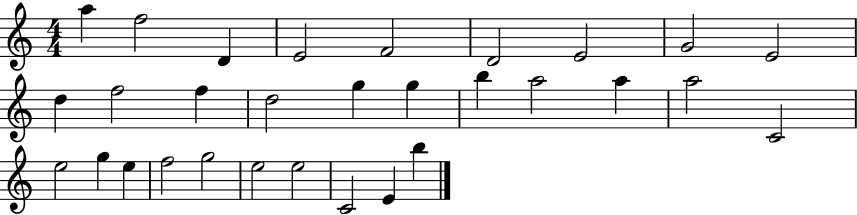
A5/q F5/h D4/q E4/h F4/h D4/h E4/h G4/h E4/h D5/q F5/h F5/q D5/h G5/q G5/q B5/q A5/h A5/q A5/h C4/h E5/h G5/q E5/q F5/h G5/h E5/h E5/h C4/h E4/q B5/q